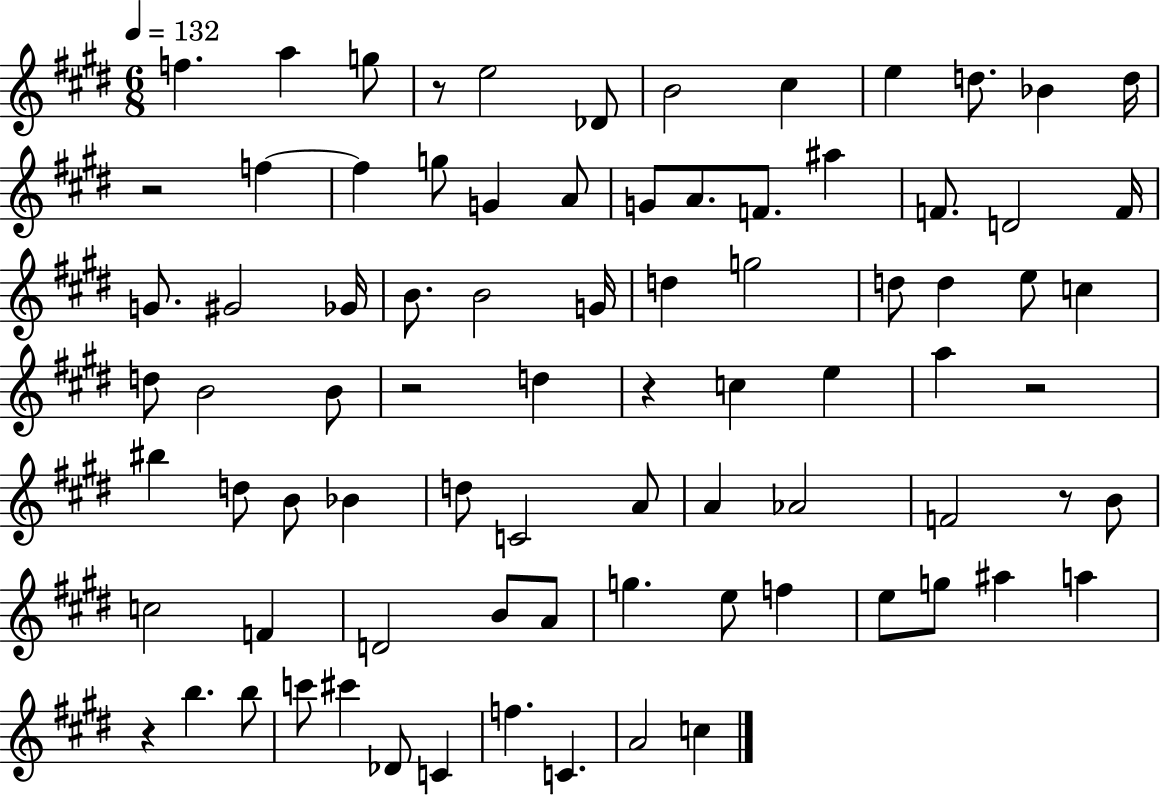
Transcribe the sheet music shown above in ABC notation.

X:1
T:
M:6/8
L:1/8
Q:1/4=132
K:E
=f3 a2 =g | z e4 _D | B4 c2 | e2 =d3/2 _B2 =d/2 |
z4 =f2- | =f2 =g =G2 A | =G A3/2 =F3/2 ^a2 | =F3/2 =D4 =F/2 |
=G3/2 ^G4 _G/2 | B3/2 B4 =G/2 | =d2 =g4 | =d =d2 e =c2 |
=d B4 B | z4 =d2 | z2 =c2 e2 | a2 z4 |
^b2 =d =B _B2 | =d =C4 A | A2 _A4 | =F4 z B |
=c4 =F2 | =D4 B A | =g3 e =f2 | e =g ^a2 =a2 |
z2 b3 b | =c' ^c'2 _D =C2 | =f3 =C3 | A4 =c2 |]